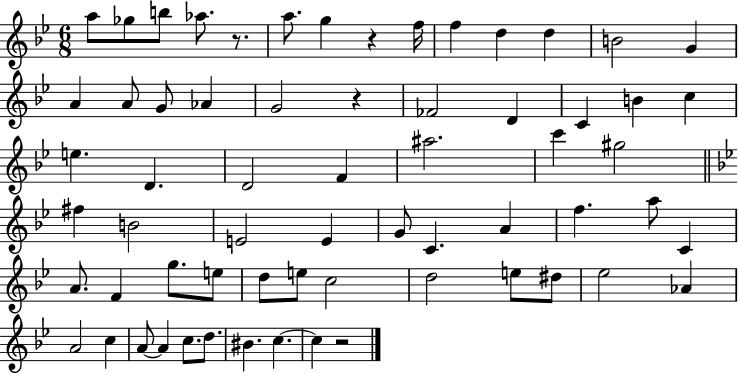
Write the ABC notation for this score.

X:1
T:
M:6/8
L:1/8
K:Bb
a _g =b _a3/2 z3/2 | a3/2 g2 z2 f/2 | f2 d2 d2 | =B4 G2 |
A2 A G _A2 | G4 z2 | _F4 D2 | C2 =B2 c2 |
=e3 D3 | D4 F2 | ^a6 | c'2 ^g4 ||
K:Bb
^f2 =B4 | =E4 =E2 | G C3 A2 | f3 a C2 |
A3/2 F2 g3/2 =e | d =e c4 | d4 =e ^d | e4 _A2 |
A4 c2 | A- A2 c3/2 d3/2 | ^B3 c3- | c2 z4 |]